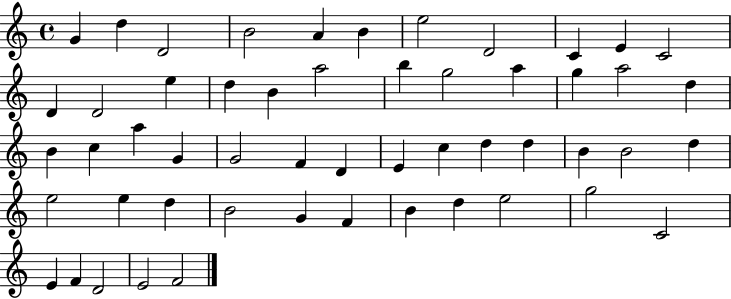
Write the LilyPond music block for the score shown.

{
  \clef treble
  \time 4/4
  \defaultTimeSignature
  \key c \major
  g'4 d''4 d'2 | b'2 a'4 b'4 | e''2 d'2 | c'4 e'4 c'2 | \break d'4 d'2 e''4 | d''4 b'4 a''2 | b''4 g''2 a''4 | g''4 a''2 d''4 | \break b'4 c''4 a''4 g'4 | g'2 f'4 d'4 | e'4 c''4 d''4 d''4 | b'4 b'2 d''4 | \break e''2 e''4 d''4 | b'2 g'4 f'4 | b'4 d''4 e''2 | g''2 c'2 | \break e'4 f'4 d'2 | e'2 f'2 | \bar "|."
}